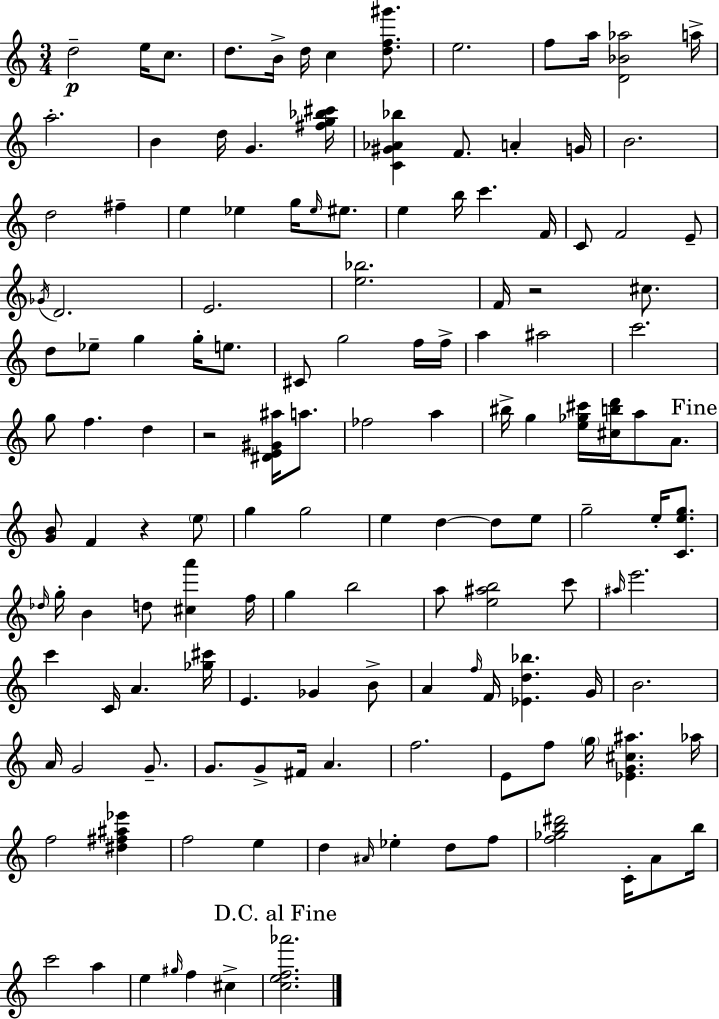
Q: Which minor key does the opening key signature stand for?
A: A minor